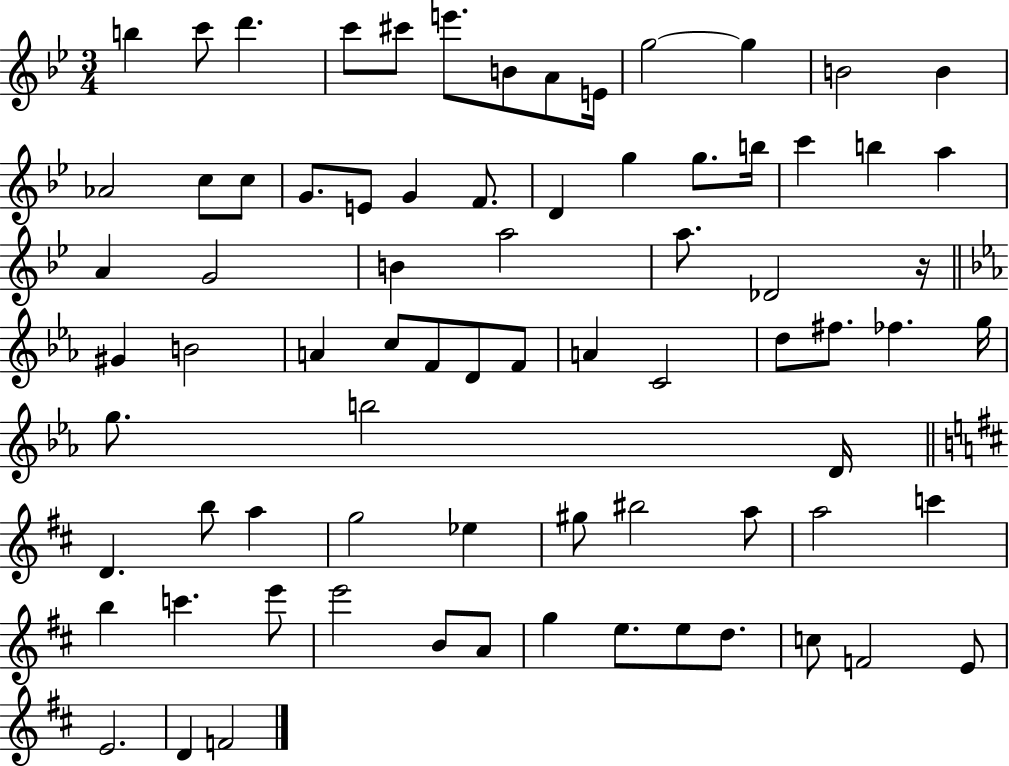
B5/q C6/e D6/q. C6/e C#6/e E6/e. B4/e A4/e E4/s G5/h G5/q B4/h B4/q Ab4/h C5/e C5/e G4/e. E4/e G4/q F4/e. D4/q G5/q G5/e. B5/s C6/q B5/q A5/q A4/q G4/h B4/q A5/h A5/e. Db4/h R/s G#4/q B4/h A4/q C5/e F4/e D4/e F4/e A4/q C4/h D5/e F#5/e. Fb5/q. G5/s G5/e. B5/h D4/s D4/q. B5/e A5/q G5/h Eb5/q G#5/e B#5/h A5/e A5/h C6/q B5/q C6/q. E6/e E6/h B4/e A4/e G5/q E5/e. E5/e D5/e. C5/e F4/h E4/e E4/h. D4/q F4/h